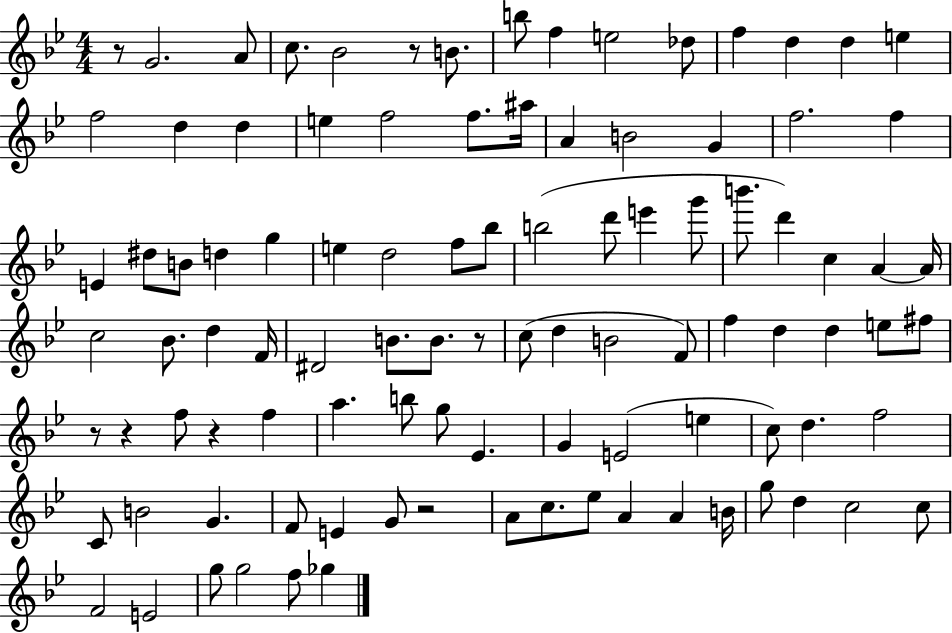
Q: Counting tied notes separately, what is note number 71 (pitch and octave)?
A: F5